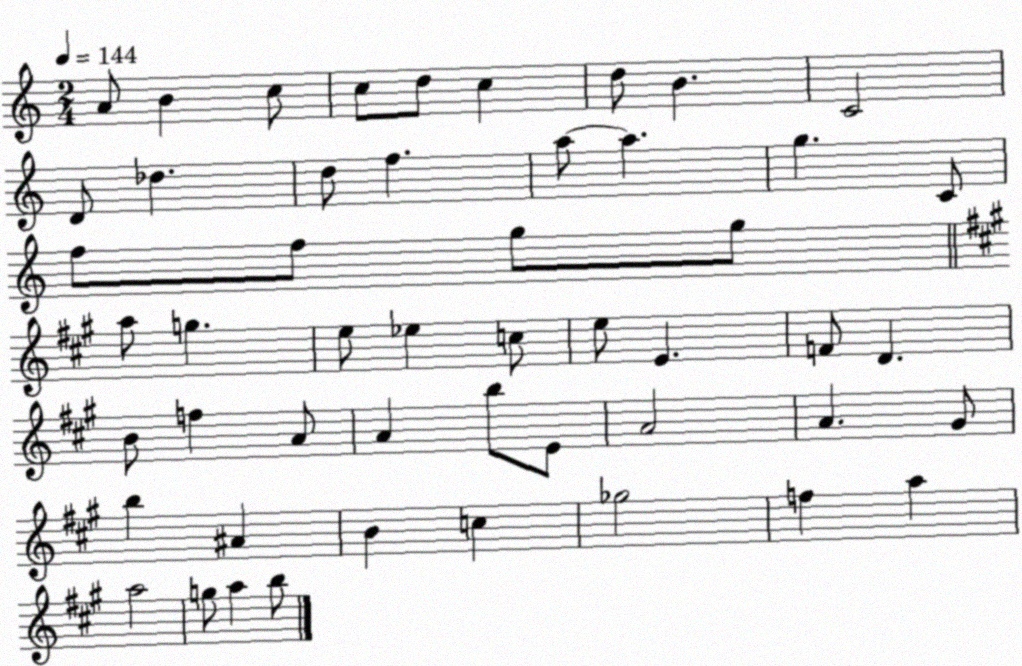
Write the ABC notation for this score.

X:1
T:
M:2/4
L:1/8
Q:1/4=144
K:C
A B2 c | c d c2 | d B3 | C4 |
D _d3 | d f3 | a- a3 | g3 C |
f f g g ||
K:A
a =g3 | e _e2 =c | e E3 | =F D3 |
B =f2 A | A2 b E | A4 | A3 G |
b2 ^A2 | B2 =c2 | _g4 | =f2 a2 |
a4 | =g a2 b |]